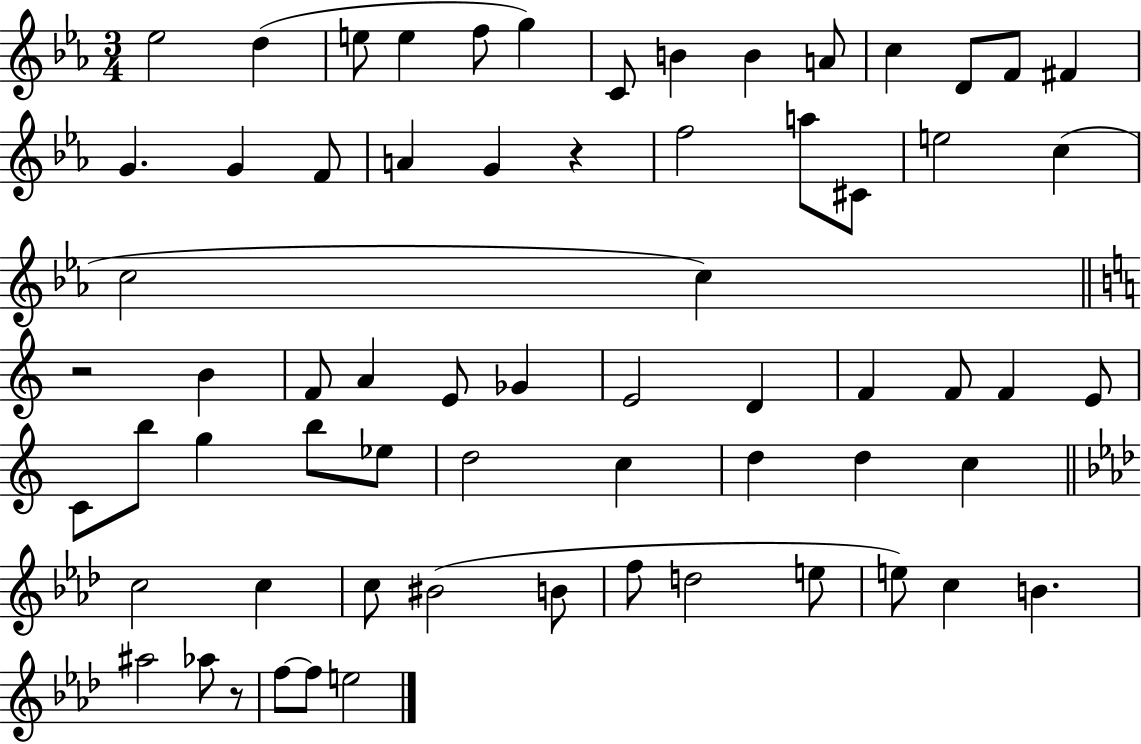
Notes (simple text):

Eb5/h D5/q E5/e E5/q F5/e G5/q C4/e B4/q B4/q A4/e C5/q D4/e F4/e F#4/q G4/q. G4/q F4/e A4/q G4/q R/q F5/h A5/e C#4/e E5/h C5/q C5/h C5/q R/h B4/q F4/e A4/q E4/e Gb4/q E4/h D4/q F4/q F4/e F4/q E4/e C4/e B5/e G5/q B5/e Eb5/e D5/h C5/q D5/q D5/q C5/q C5/h C5/q C5/e B#4/h B4/e F5/e D5/h E5/e E5/e C5/q B4/q. A#5/h Ab5/e R/e F5/e F5/e E5/h